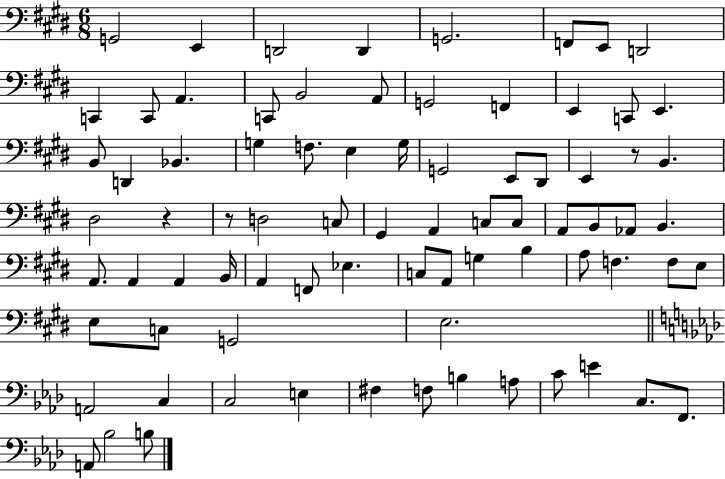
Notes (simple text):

G2/h E2/q D2/h D2/q G2/h. F2/e E2/e D2/h C2/q C2/e A2/q. C2/e B2/h A2/e G2/h F2/q E2/q C2/e E2/q. B2/e D2/q Bb2/q. G3/q F3/e. E3/q G3/s G2/h E2/e D#2/e E2/q R/e B2/q. D#3/h R/q R/e D3/h C3/e G#2/q A2/q C3/e C3/e A2/e B2/e Ab2/e B2/q. A2/e. A2/q A2/q B2/s A2/q F2/e Eb3/q. C3/e A2/e G3/q B3/q A3/e F3/q. F3/e E3/e E3/e C3/e G2/h E3/h. A2/h C3/q C3/h E3/q F#3/q F3/e B3/q A3/e C4/e E4/q C3/e. F2/e. A2/e Bb3/h B3/e